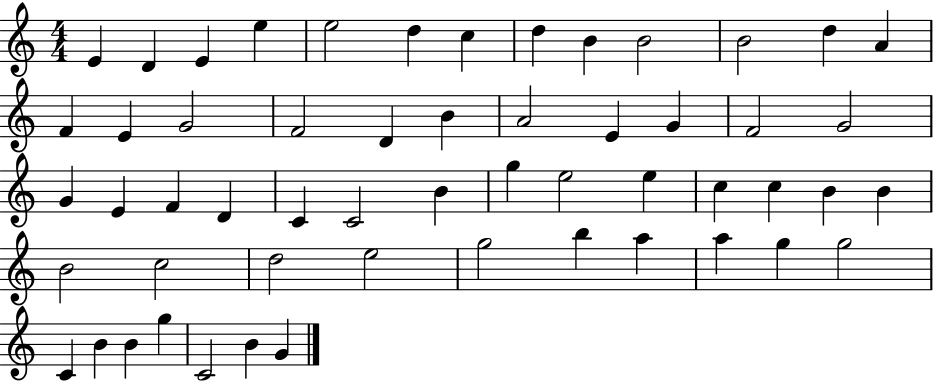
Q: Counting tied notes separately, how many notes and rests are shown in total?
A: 55